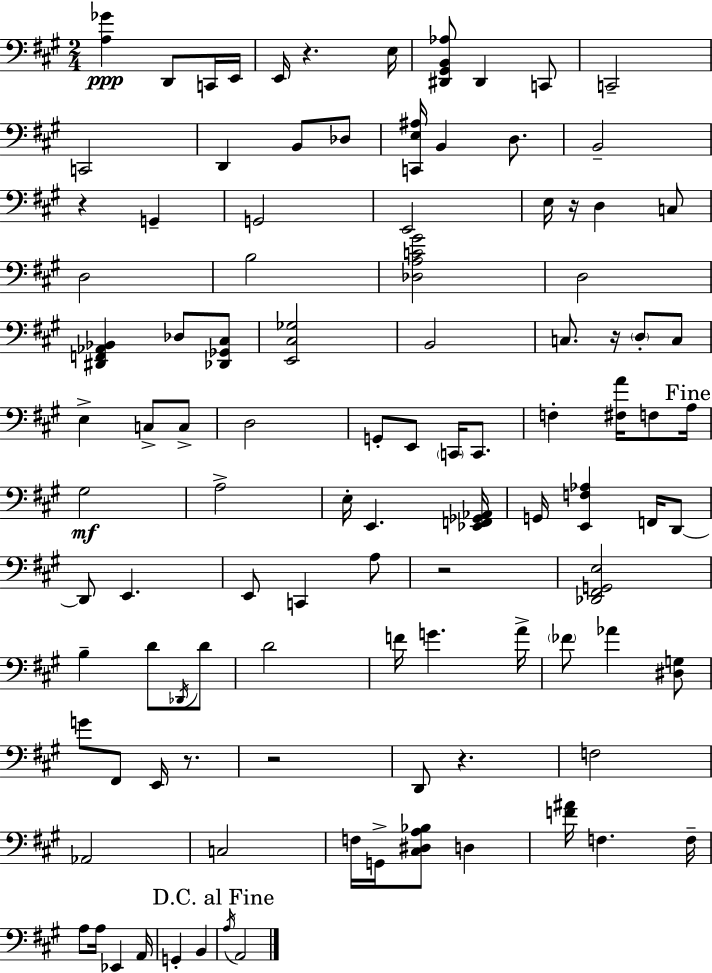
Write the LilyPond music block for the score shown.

{
  \clef bass
  \numericTimeSignature
  \time 2/4
  \key a \major
  <a ges'>4\ppp d,8 c,16 e,16 | e,16 r4. e16 | <dis, gis, b, aes>8 dis,4 c,8 | c,2-- | \break c,2 | d,4 b,8 des8 | <c, e ais>16 b,4 d8. | b,2-- | \break r4 g,4-- | g,2 | e,2 | e16 r16 d4 c8 | \break d2 | b2 | <des a c' gis'>2 | d2 | \break <dis, f, aes, bes,>4 des8 <des, ges, cis>8 | <e, cis ges>2 | b,2 | c8. r16 \parenthesize d8-. c8 | \break e4-> c8-> c8-> | d2 | g,8-. e,8 \parenthesize c,16 c,8. | f4-. <fis a'>16 f8 a16 | \break \once \override Score.RehearsalMark.break-visibility = #begin-of-line-invisible \once \override Score.RehearsalMark.self-alignment-X = #RIGHT \mark "Fine" gis2\mf | a2-> | e16-. e,4. <ees, f, ges, aes,>16 | g,16 <e, f aes>4 f,16 d,8~ | \break d,8 e,4. | e,8 c,4 a8 | r2 | <des, fis, g, e>2 | \break b4-- d'8 \acciaccatura { des,16 } d'8 | d'2 | f'16 g'4. a'16-> | \parenthesize fes'8 aes'4 <dis g>8 | \break g'8 fis,8 e,16 r8. | r2 | d,8 r4. | f2 | \break aes,2 | c2 | f16 g,16-> <cis dis a bes>8 d4 | <f' ais'>16 f4. f16-- | \break a8 a16 ees,4 a,16 | g,4-. b,4 | \acciaccatura { a16 } a,2 | \once \override Score.RehearsalMark.break-visibility = #begin-of-line-invisible \once \override Score.RehearsalMark.self-alignment-X = #RIGHT \mark "D.C. al Fine" \bar "|."
}